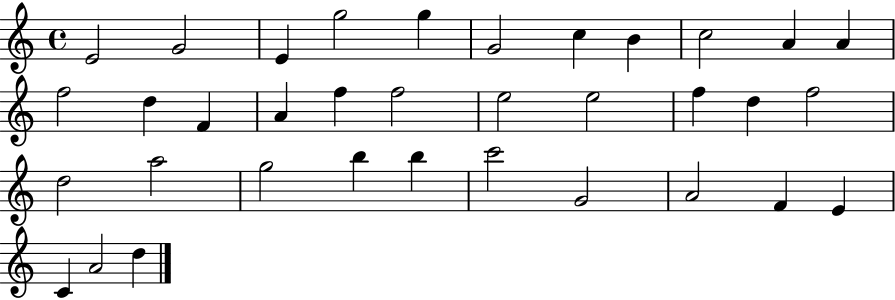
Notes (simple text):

E4/h G4/h E4/q G5/h G5/q G4/h C5/q B4/q C5/h A4/q A4/q F5/h D5/q F4/q A4/q F5/q F5/h E5/h E5/h F5/q D5/q F5/h D5/h A5/h G5/h B5/q B5/q C6/h G4/h A4/h F4/q E4/q C4/q A4/h D5/q